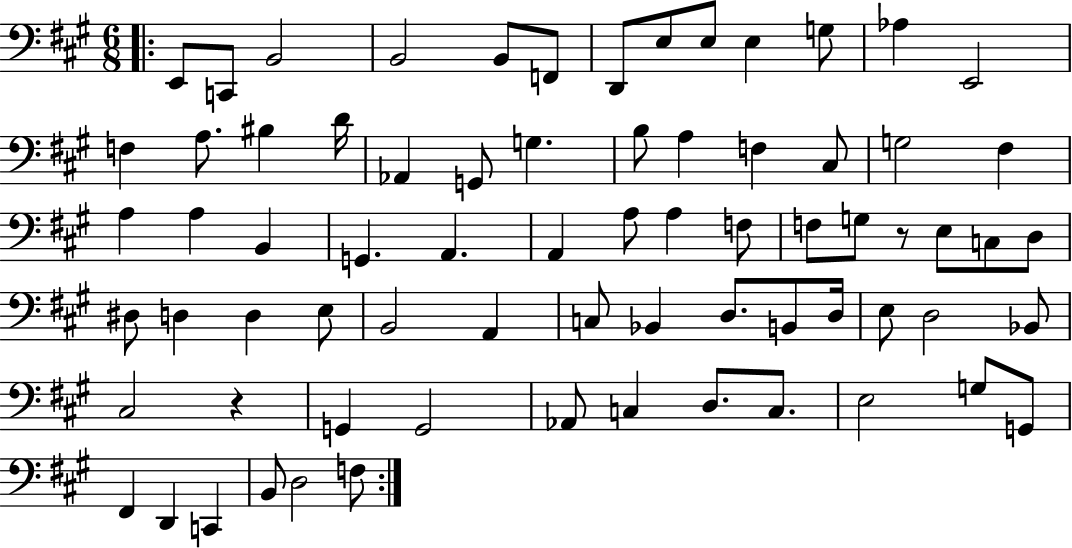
E2/e C2/e B2/h B2/h B2/e F2/e D2/e E3/e E3/e E3/q G3/e Ab3/q E2/h F3/q A3/e. B#3/q D4/s Ab2/q G2/e G3/q. B3/e A3/q F3/q C#3/e G3/h F#3/q A3/q A3/q B2/q G2/q. A2/q. A2/q A3/e A3/q F3/e F3/e G3/e R/e E3/e C3/e D3/e D#3/e D3/q D3/q E3/e B2/h A2/q C3/e Bb2/q D3/e. B2/e D3/s E3/e D3/h Bb2/e C#3/h R/q G2/q G2/h Ab2/e C3/q D3/e. C3/e. E3/h G3/e G2/e F#2/q D2/q C2/q B2/e D3/h F3/e